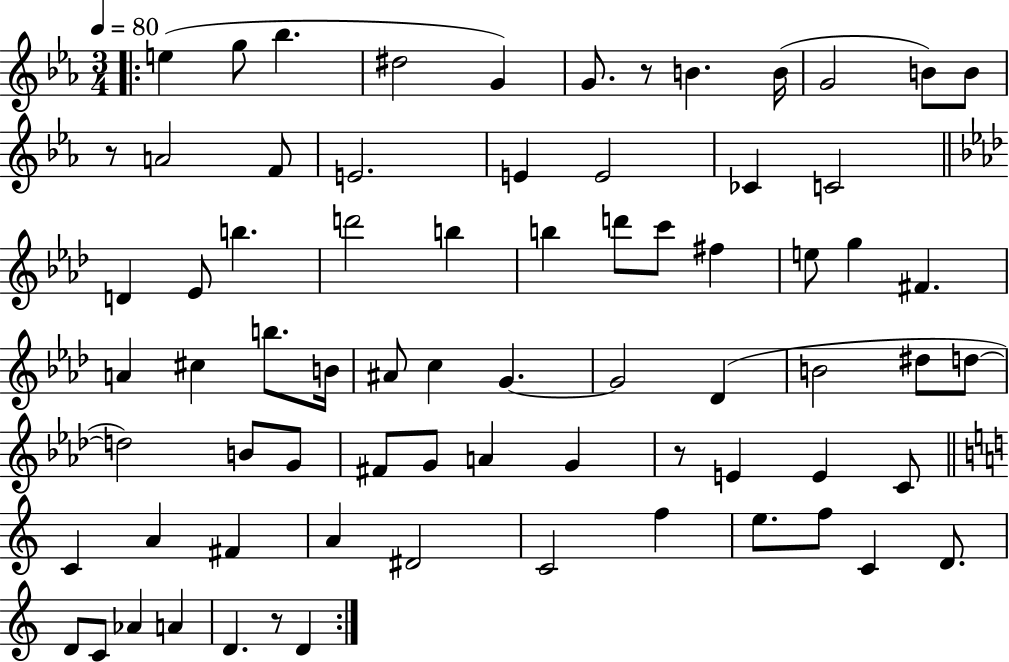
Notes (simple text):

E5/q G5/e Bb5/q. D#5/h G4/q G4/e. R/e B4/q. B4/s G4/h B4/e B4/e R/e A4/h F4/e E4/h. E4/q E4/h Cb4/q C4/h D4/q Eb4/e B5/q. D6/h B5/q B5/q D6/e C6/e F#5/q E5/e G5/q F#4/q. A4/q C#5/q B5/e. B4/s A#4/e C5/q G4/q. G4/h Db4/q B4/h D#5/e D5/e D5/h B4/e G4/e F#4/e G4/e A4/q G4/q R/e E4/q E4/q C4/e C4/q A4/q F#4/q A4/q D#4/h C4/h F5/q E5/e. F5/e C4/q D4/e. D4/e C4/e Ab4/q A4/q D4/q. R/e D4/q